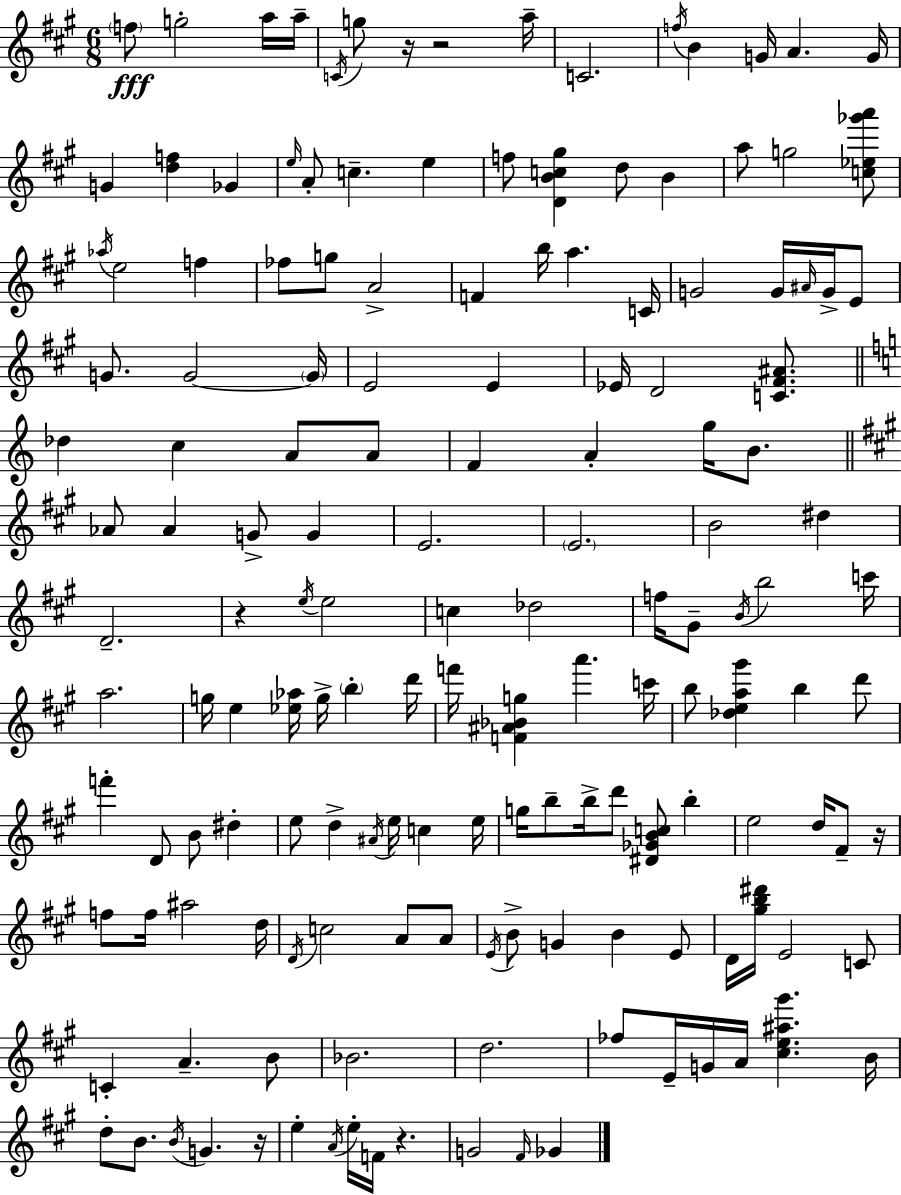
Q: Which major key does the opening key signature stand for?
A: A major